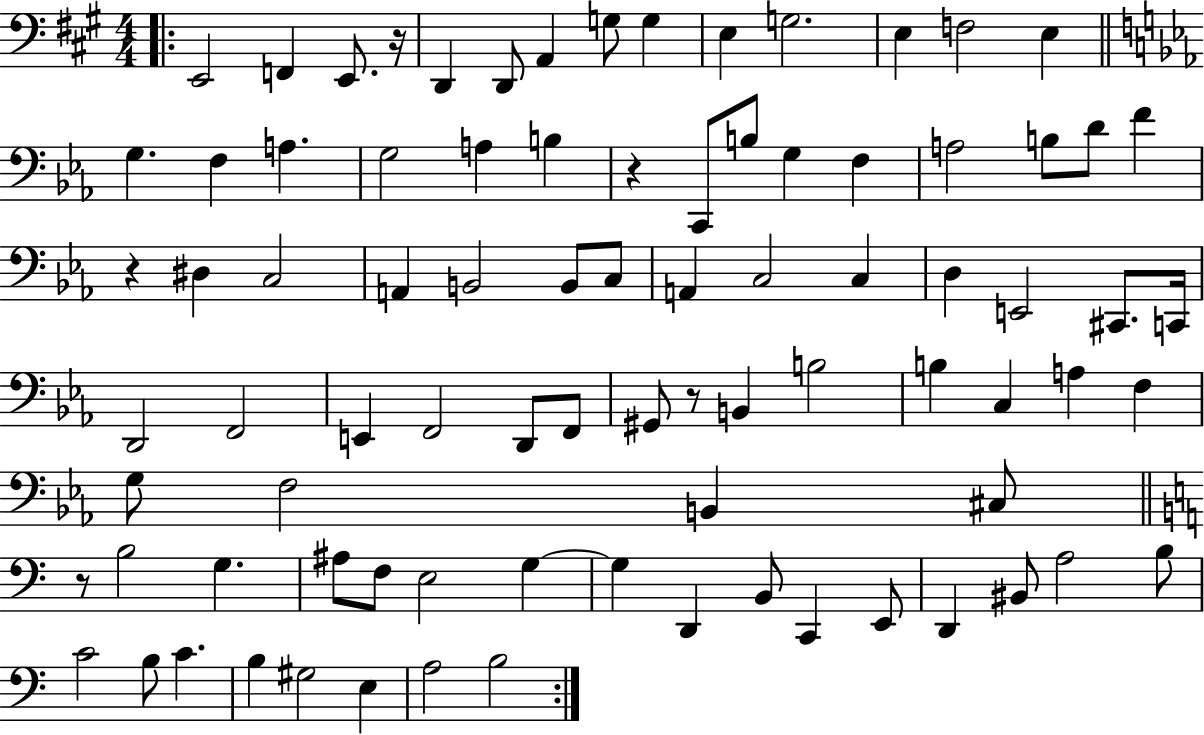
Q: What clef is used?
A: bass